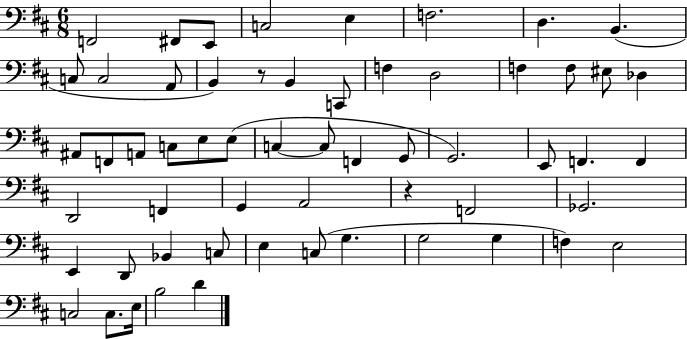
{
  \clef bass
  \numericTimeSignature
  \time 6/8
  \key d \major
  f,2 fis,8 e,8 | c2 e4 | f2. | d4. b,4.( | \break c8 c2 a,8 | b,4) r8 b,4 c,8 | f4 d2 | f4 f8 eis8 des4 | \break ais,8 f,8 a,8 c8 e8 e8( | c4~ c8 f,4 g,8 | g,2.) | e,8 f,4. f,4 | \break d,2 f,4 | g,4 a,2 | r4 f,2 | ges,2. | \break e,4 d,8 bes,4 c8 | e4 c8( g4. | g2 g4 | f4) e2 | \break c2 c8. e16 | b2 d'4 | \bar "|."
}